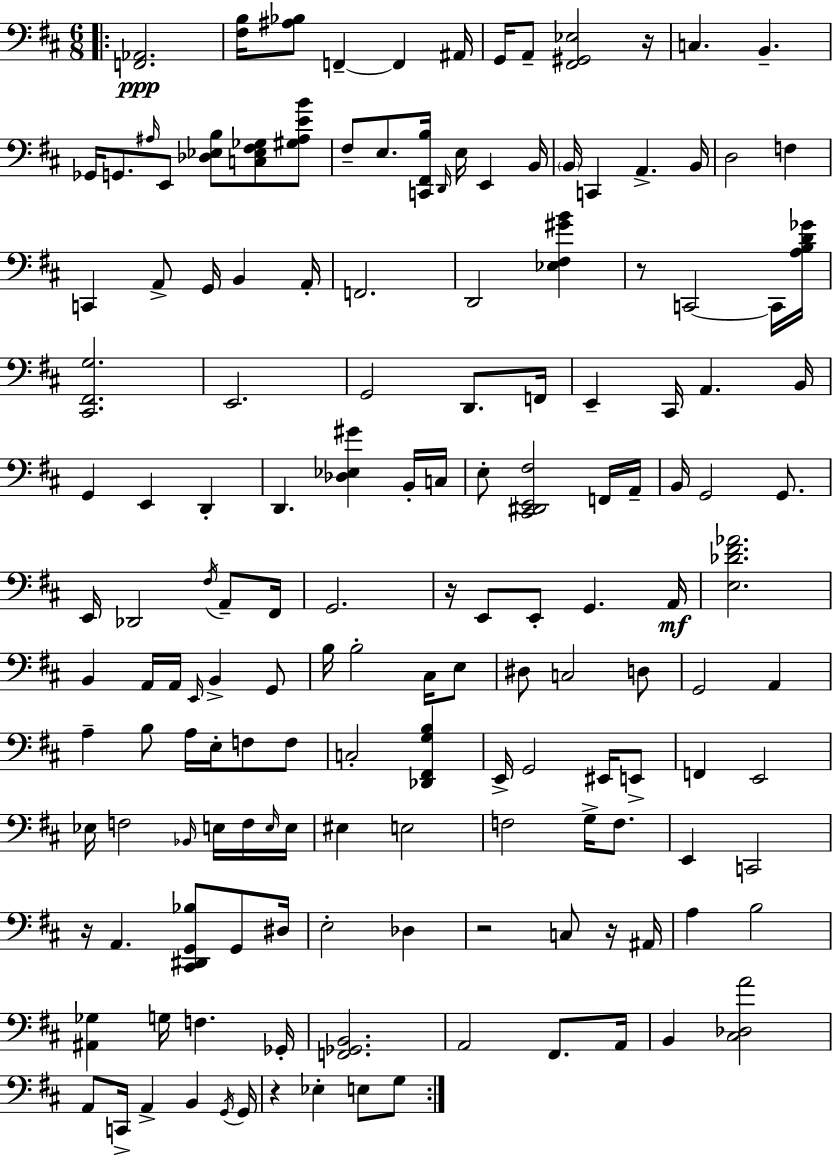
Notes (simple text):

[F2,Ab2]/h. [F#3,B3]/s [A#3,Bb3]/e F2/q F2/q A#2/s G2/s A2/e [F#2,G#2,Eb3]/h R/s C3/q. B2/q. Gb2/s G2/e. {A#3/s} E2/e [Db3,Eb3,B3]/e [C3,Eb3,F#3,Gb3]/e [G#3,A#3,E4,B4]/e F#3/e E3/e. [C2,F#2,B3]/s {D2/s} E3/s E2/q B2/s B2/s C2/q A2/q. B2/s D3/h F3/q C2/q A2/e G2/s B2/q A2/s F2/h. D2/h [Eb3,F#3,G#4,B4]/q R/e C2/h C2/s [A3,B3,D4,Gb4]/s [C#2,F#2,G3]/h. E2/h. G2/h D2/e. F2/s E2/q C#2/s A2/q. B2/s G2/q E2/q D2/q D2/q. [Db3,Eb3,G#4]/q B2/s C3/s E3/e [C#2,D#2,E2,F#3]/h F2/s A2/s B2/s G2/h G2/e. E2/s Db2/h {F#3/s} A2/e F#2/s G2/h. R/s E2/e E2/e G2/q. A2/s [E3,Db4,F#4,Ab4]/h. B2/q A2/s A2/s {E2/s} B2/q G2/e B3/s B3/h C#3/s E3/e D#3/e C3/h D3/e G2/h A2/q A3/q B3/e A3/s E3/s F3/e F3/e C3/h [Db2,F#2,G3,B3]/q E2/s G2/h E#2/s E2/e F2/q E2/h Eb3/s F3/h {Bb2/s} E3/s F3/s {E3/s} E3/s E#3/q E3/h F3/h G3/s F3/e. E2/q C2/h R/s A2/q. [C#2,D#2,G2,Bb3]/e G2/e D#3/s E3/h Db3/q R/h C3/e R/s A#2/s A3/q B3/h [A#2,Gb3]/q G3/s F3/q. Gb2/s [F2,Gb2,B2]/h. A2/h F#2/e. A2/s B2/q [C#3,Db3,A4]/h A2/e C2/s A2/q B2/q {G2/s} G2/s R/q Eb3/q E3/e G3/e